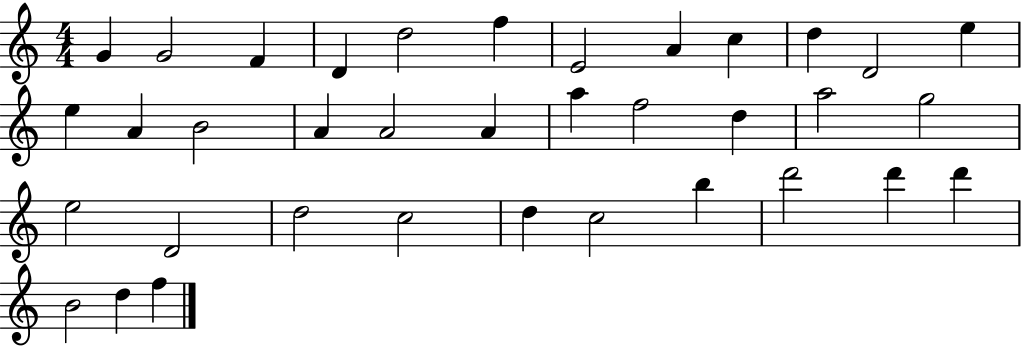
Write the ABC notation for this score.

X:1
T:
M:4/4
L:1/8
K:C
G2 G4 F2 | D2 d4 f2 | E4 A2 c2 | d2 D4 e2 |
e2 A2 B4 | A2 A4 A2 | a2 f4 d2 | a4 g4 |
e4 D4 | d4 c4 | d2 c4 b2 | d'4 d'2 d'2 |
B4 d2 f2 |]